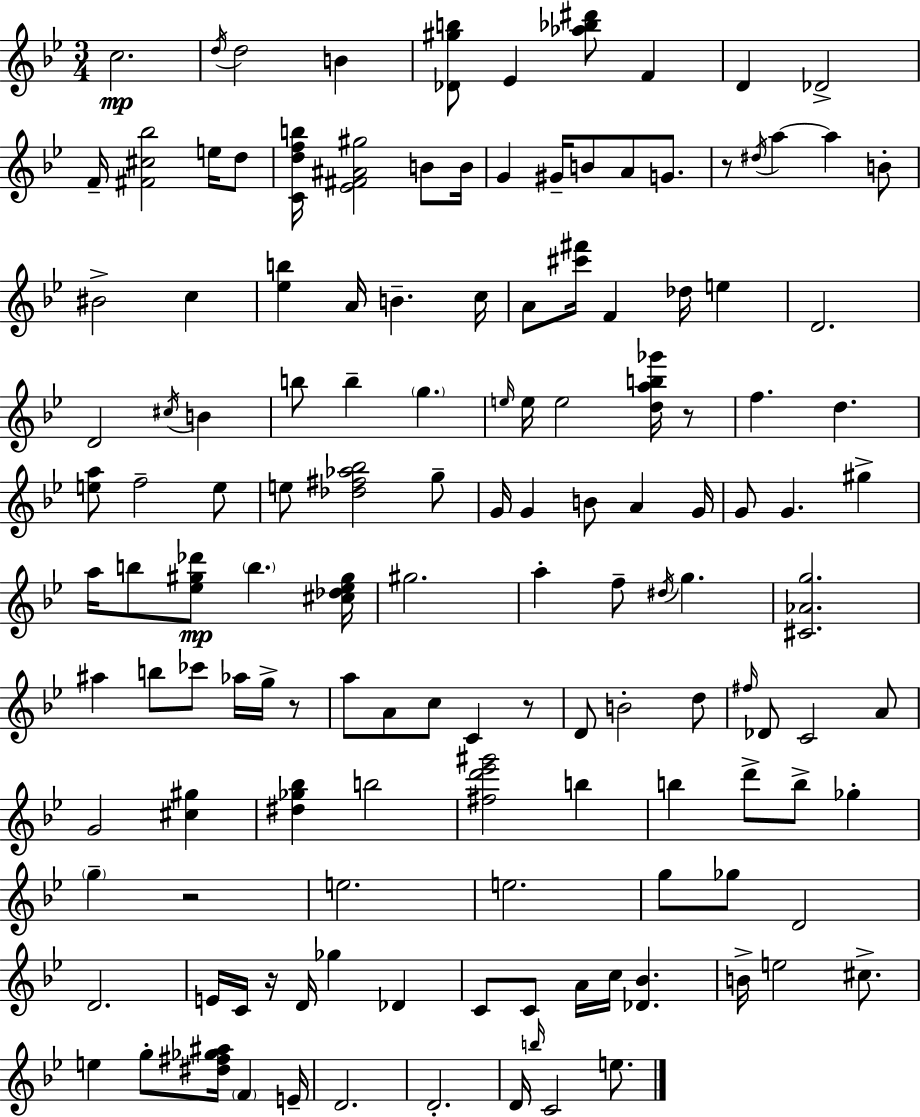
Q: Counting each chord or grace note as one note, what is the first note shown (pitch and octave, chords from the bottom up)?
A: C5